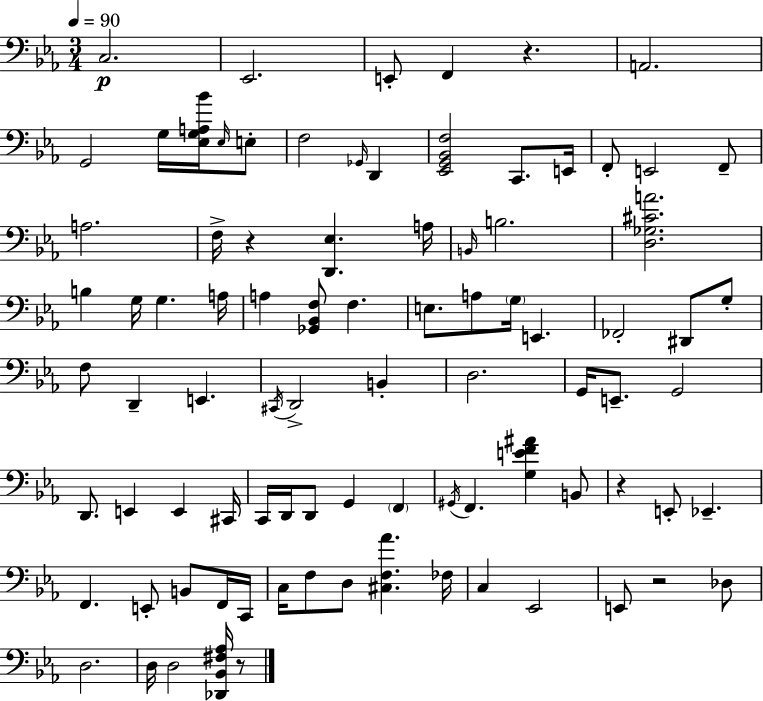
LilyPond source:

{
  \clef bass
  \numericTimeSignature
  \time 3/4
  \key ees \major
  \tempo 4 = 90
  c2.\p | ees,2. | e,8-. f,4 r4. | a,2. | \break g,2 g16 <ees g a bes'>16 \grace { ees16 } e8-. | f2 \grace { ges,16 } d,4 | <ees, g, bes, f>2 c,8. e,16 | f,8-. e,2 f,8-- | \break a2. | f16-> r4 <d, ees>4. a16 | \grace { b,16 } b2. | <d ges cis' a'>2. | \break b4 g16 g4. a16 | a4 <ges, bes, f>8 f4. | e8. a8 \parenthesize g16 e,4. | fes,2-. dis,8 g8-. | \break f8 d,4-- e,4. | \acciaccatura { cis,16 } d,2-> b,4-. | d2. | g,16 e,8.-- g,2 | \break d,8. e,4 e,4 cis,16 | c,16 d,16 d,8 g,4 \parenthesize f,4 | \acciaccatura { gis,16 } f,4. <g e' f' ais'>4 b,8 | r4 e,8-. ees,4.-- | \break f,4. e,8-. b,8 f,16 c,16 | c16 f8 d8 <cis f aes'>4. fes16 | c4 ees,2 | e,8 r2 des8 | \break d2. | d16 d2 <des, bes, fis aes>16 r8 | \bar "|."
}